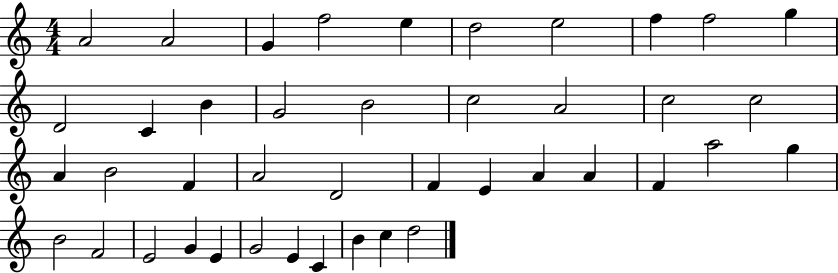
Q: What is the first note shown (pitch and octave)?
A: A4